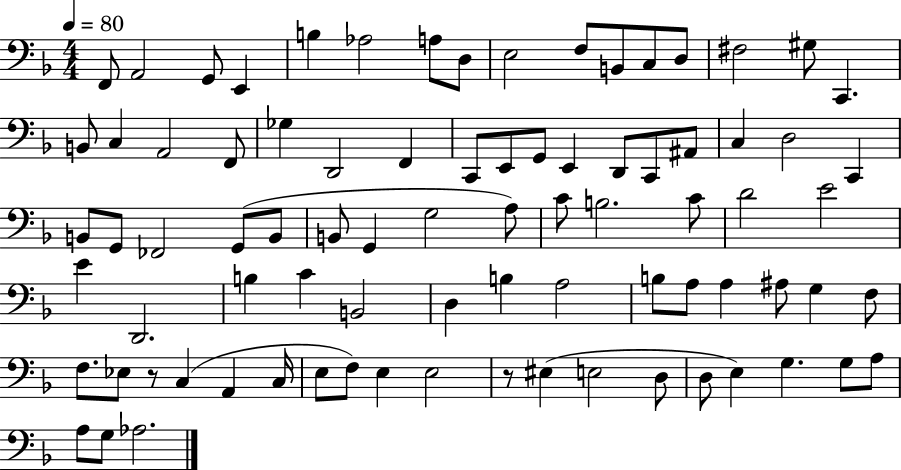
X:1
T:
M:4/4
L:1/8
Q:1/4=80
K:F clef=bass
F,, A,,4 G,, E,,2 | =B,2 _A,4 =A, D, | E,4 F, =B,, C, D, | ^F,4 ^G, C,,3 |
=B,, C,2 A,,4 F,, | _G,2 D,,4 F,,2 | C,, E,, G,, E,,2 D,, C,, ^A,, | C,2 D,4 C,,2 |
=B,, G,, _F,,4 (G,, =B,, | =B,, G,,2 G,4 A,) | C =B,6 C | D4 E4 |
E2 D,,6 | =B,2 C2 =B,,4 | D,2 =B,2 A,4 | =B, A, A,2 ^A, G,2 F, |
F,3/2 _E, z (C,2 A,,2 C,/2 | E, F,) E,2 E,4 | z (^E,2 =E,4 D, | D, E,2) G,3 G, A, |
A, G, _A,6 |]